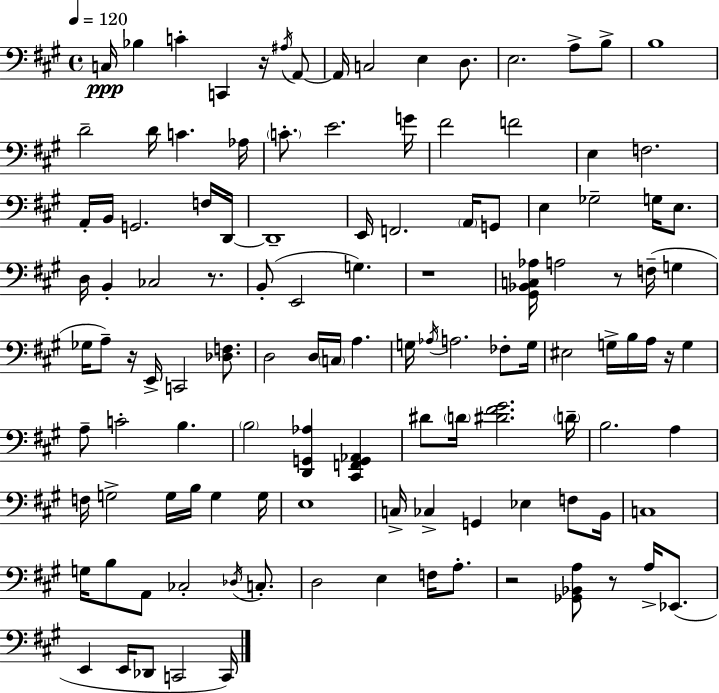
C3/s Bb3/q C4/q C2/q R/s {A#3/s} A2/e A2/s C3/h E3/q D3/e. E3/h. A3/e B3/e B3/w D4/h D4/s C4/q. Ab3/s C4/e. E4/h. G4/s F#4/h F4/h E3/q F3/h. A2/s B2/s G2/h. F3/s D2/s D2/w E2/s F2/h. A2/s G2/e E3/q Gb3/h G3/s E3/e. D3/s B2/q Cb3/h R/e. B2/e E2/h G3/q. R/w [G#2,Bb2,C3,Ab3]/s A3/h R/e F3/s G3/q Gb3/s A3/e R/s E2/s C2/h [Db3,F3]/e. D3/h D3/s C3/s A3/q. G3/s {Ab3/s} A3/h. Fb3/e G3/s E#3/h G3/s B3/s A3/s R/s G3/q A3/e C4/h B3/q. B3/h [D2,G2,Ab3]/q [C#2,F2,G2,Ab2]/q D#4/e D4/s [D#4,F#4,G#4]/h. D4/s B3/h. A3/q F3/s G3/h G3/s B3/s G3/q G3/s E3/w C3/s Cb3/q G2/q Eb3/q F3/e B2/s C3/w G3/s B3/e A2/e Cb3/h {Db3/s} C3/e. D3/h E3/q F3/s A3/e. R/h [Gb2,Bb2,A3]/e R/e A3/s Eb2/e. E2/q E2/s Db2/e C2/h C2/s